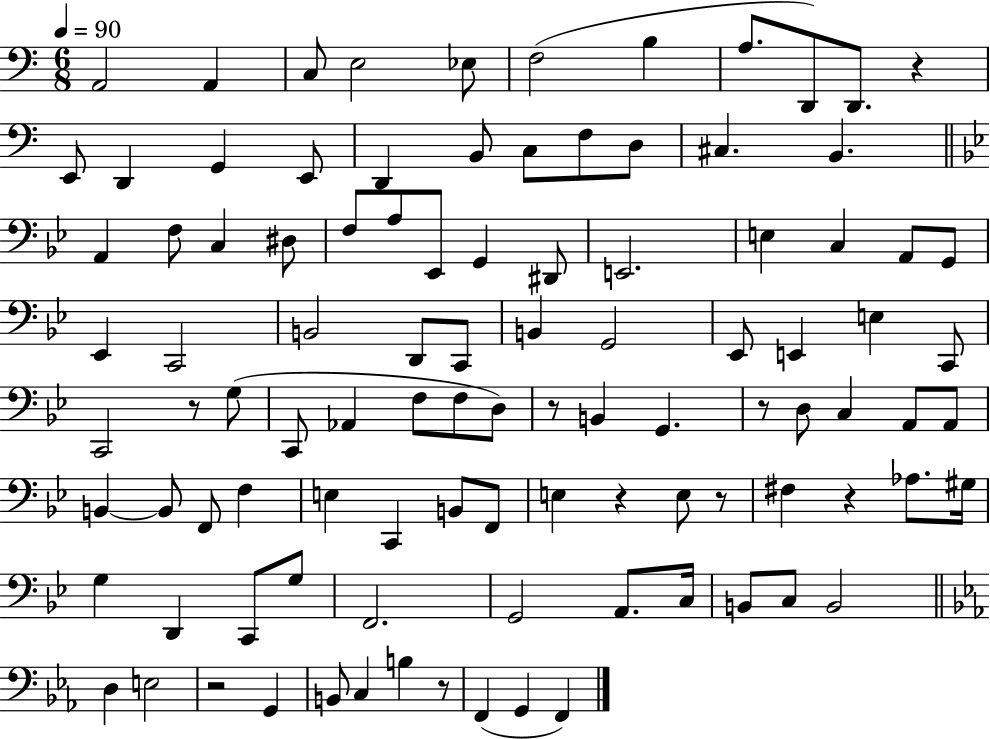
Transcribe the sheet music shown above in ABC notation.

X:1
T:
M:6/8
L:1/8
Q:1/4=90
K:C clef=bass
A,,4 A,,2 | C, E,4 _E, | (F,4 B,2 | A,3/2 D,,) D,,3/2 z2 |
E,, D,,2 G,,2 E,, | D,,2 B,, C, F, D, | ^C,3 B,,3 ||
K:Bb clef=bass
A,,2 F, C,2 ^D, | F, A, E,, G,,2 ^D,, | =E,,6 | =E,2 C,2 A,, G,, |
E,,2 C,,4 | =B,,4 D,, C,, | =B,,2 G,,4 | E,, =E,,2 =E,2 C,, |
C,,4 z (G, | C,, _A,,2 F, F, D,) | z =B,,2 G,,3 | z D, C,2 A,, A,, |
=B,,2- =B,, F,, F,2 | =E,2 C,,2 =B,, F,, | =E,2 z2 =E, z | ^F,2 z2 _A,3/2 ^G,/2 |
G,2 D,,2 C,, G, | F,,6 | G,,4 A,,3/2 C,/2 | =B,, C, =B,,4 ||
K:Eb clef=bass
D,2 =E,4 | z4 G,,2 | =B,, C,2 =B,2 z | (F,,2 G,,2 F,,2) |]